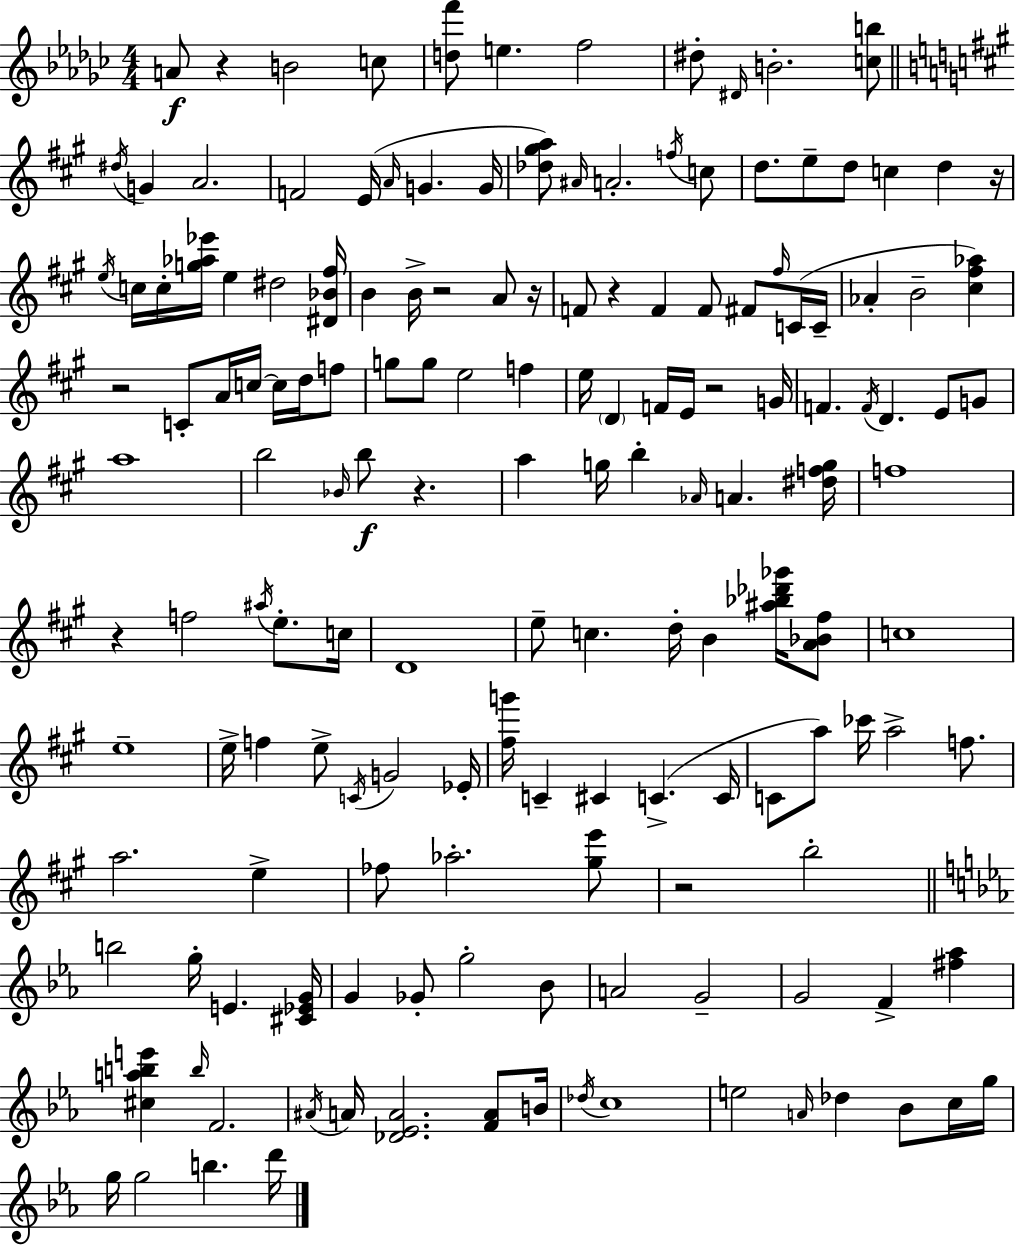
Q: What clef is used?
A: treble